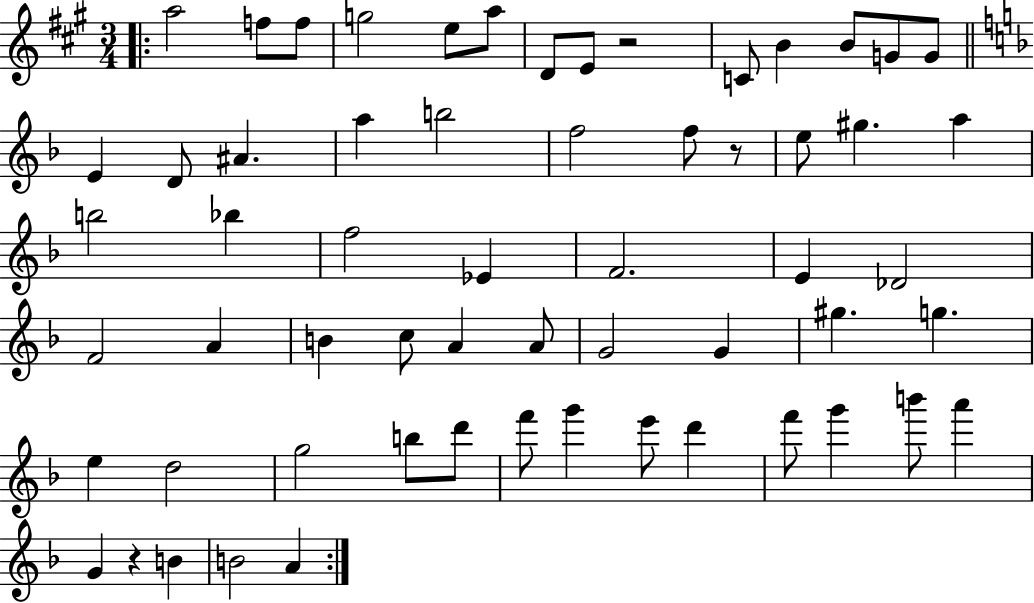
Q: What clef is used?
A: treble